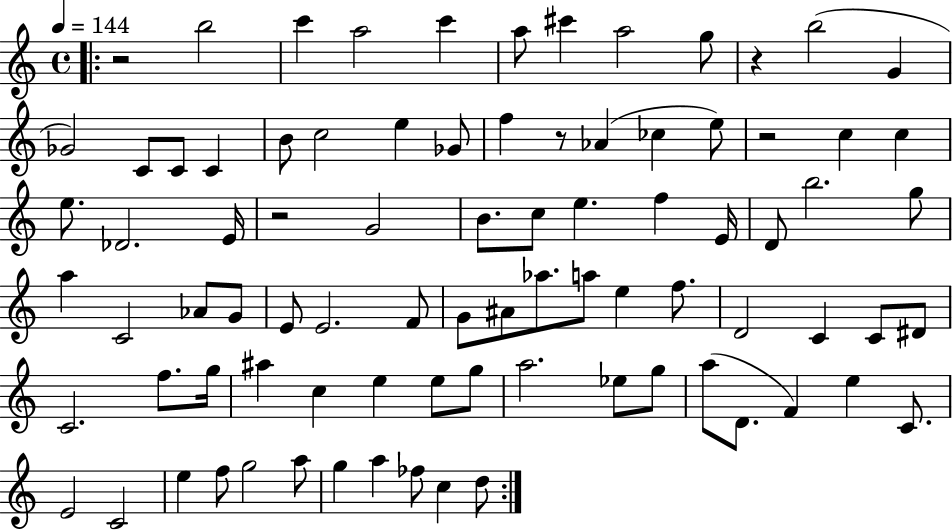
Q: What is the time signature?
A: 4/4